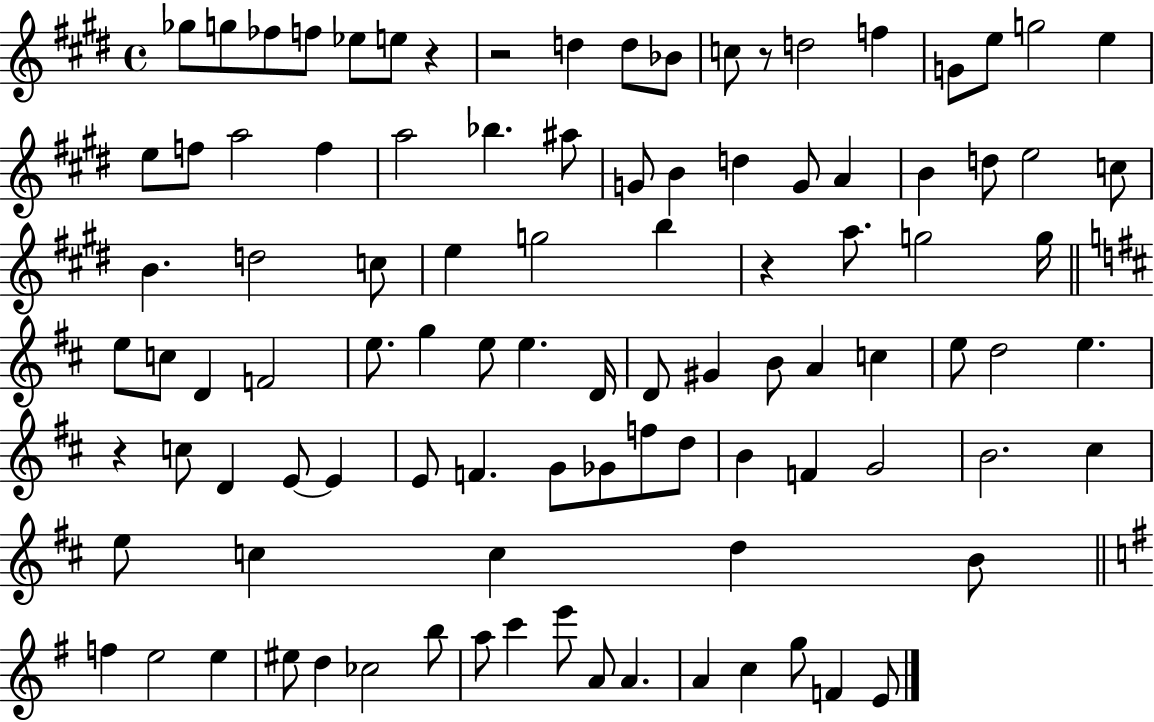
{
  \clef treble
  \time 4/4
  \defaultTimeSignature
  \key e \major
  ges''8 g''8 fes''8 f''8 ees''8 e''8 r4 | r2 d''4 d''8 bes'8 | c''8 r8 d''2 f''4 | g'8 e''8 g''2 e''4 | \break e''8 f''8 a''2 f''4 | a''2 bes''4. ais''8 | g'8 b'4 d''4 g'8 a'4 | b'4 d''8 e''2 c''8 | \break b'4. d''2 c''8 | e''4 g''2 b''4 | r4 a''8. g''2 g''16 | \bar "||" \break \key d \major e''8 c''8 d'4 f'2 | e''8. g''4 e''8 e''4. d'16 | d'8 gis'4 b'8 a'4 c''4 | e''8 d''2 e''4. | \break r4 c''8 d'4 e'8~ e'4 | e'8 f'4. g'8 ges'8 f''8 d''8 | b'4 f'4 g'2 | b'2. cis''4 | \break e''8 c''4 c''4 d''4 b'8 | \bar "||" \break \key g \major f''4 e''2 e''4 | eis''8 d''4 ces''2 b''8 | a''8 c'''4 e'''8 a'8 a'4. | a'4 c''4 g''8 f'4 e'8 | \break \bar "|."
}